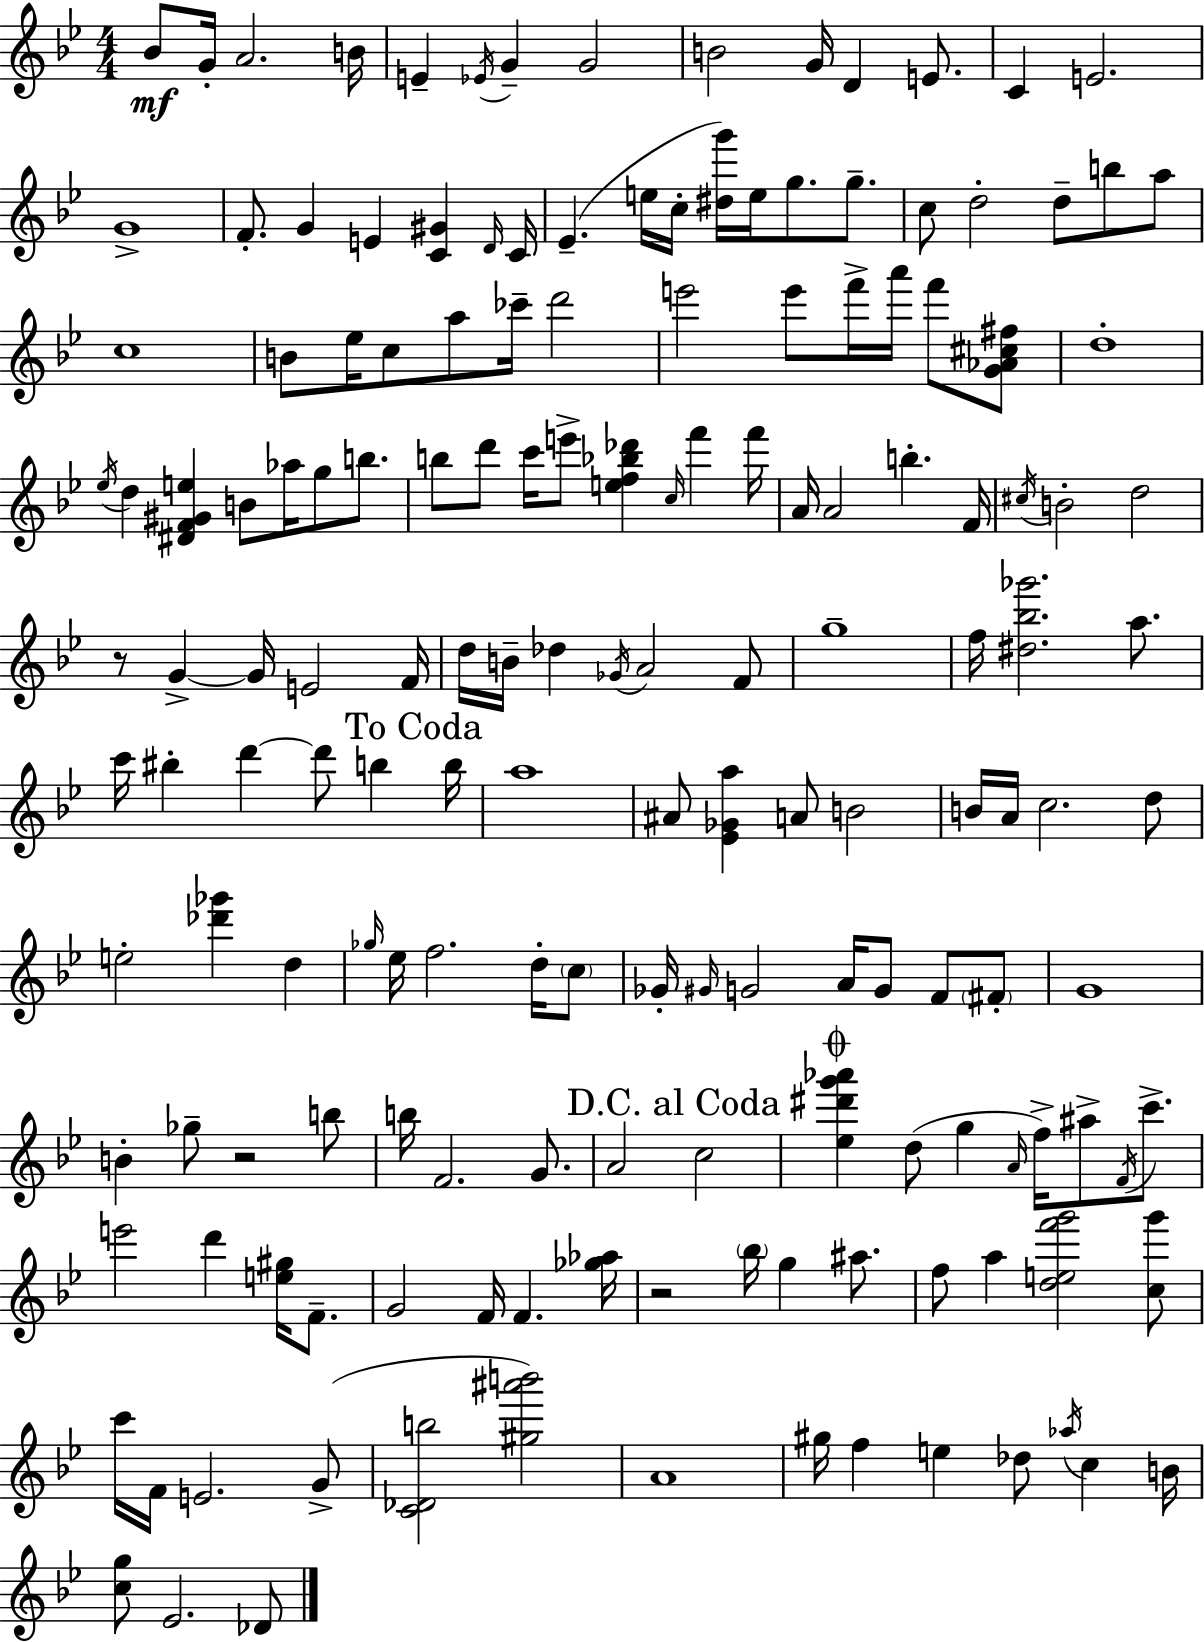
{
  \clef treble
  \numericTimeSignature
  \time 4/4
  \key g \minor
  bes'8\mf g'16-. a'2. b'16 | e'4-- \acciaccatura { ees'16 } g'4-- g'2 | b'2 g'16 d'4 e'8. | c'4 e'2. | \break g'1-> | f'8.-. g'4 e'4 <c' gis'>4 \grace { d'16 } c'16 | ees'4.--( e''16 c''16-. <dis'' g'''>16) e''16 g''8. g''8.-- | c''8 d''2-. d''8-- b''8 a''8 | \break c''1 | b'8 ees''16 c''8 a''8 ces'''16-- d'''2 | e'''2 e'''8 f'''16-> a'''16 f'''8 <g' aes' cis'' fis''>8 | d''1-. | \break \acciaccatura { ees''16 } d''4 <dis' f' gis' e''>4 b'8 aes''16 g''8 b''8. | b''8 d'''8 c'''16 e'''8-> <e'' f'' bes'' des'''>4 \grace { c''16 } f'''4 f'''16 | a'16 a'2 b''4.-. f'16 | \acciaccatura { cis''16 } b'2-. d''2 | \break r8 g'4->~ g'16 e'2 f'16 | d''16 b'16-- des''4 \acciaccatura { ges'16 } a'2 f'8 | g''1-- | f''16 <dis'' bes'' ges'''>2. a''8. | \break c'''16 bis''4-. d'''4~ d'''8 b''4 b''16 | \once \override Score.RehearsalMark.break-visibility = #begin-of-line-invisible \once \override Score.RehearsalMark.self-alignment-X = #RIGHT \mark "To Coda" a''1 | ais'8 <ees' ges' a''>4 a'8 b'2 | b'16 a'16 c''2. d''8 | \break e''2-. <des''' ges'''>4 d''4 | \grace { ges''16 } ees''16 f''2. d''16-. \parenthesize c''8 | ges'16-. \grace { gis'16 } g'2 a'16 g'8 f'8 \parenthesize fis'8-. | g'1 | \break b'4-. ges''8-- r2 b''8 | b''16 f'2. g'8. | a'2 c''2 | \once \override Score.RehearsalMark.break-visibility = #begin-of-line-invisible \once \override Score.RehearsalMark.self-alignment-X = #RIGHT \mark "D.C. al Coda" <>^\markup { \musicglyph "scripts.coda" } <ees'' dis''' g''' aes'''>4 d''8( g''4 \grace { a'16 }) f''16-> ais''8-> \acciaccatura { f'16 } c'''8.-> | \break e'''2 d'''4 <e'' gis''>16 f'8.-- | g'2 f'16 f'4. <ges'' aes''>16 | r2 \parenthesize bes''16 g''4 ais''8. | f''8 a''4 <d'' e'' f''' g'''>2 <c'' g'''>8 | \break c'''16 f'16 e'2. g'8->( | <c' des' b''>2 <gis'' ais''' b'''>2) | a'1 | gis''16 f''4 e''4 des''8 \acciaccatura { aes''16 } c''4 b'16 | \break <c'' g''>8 ees'2. des'8 | \bar "|."
}